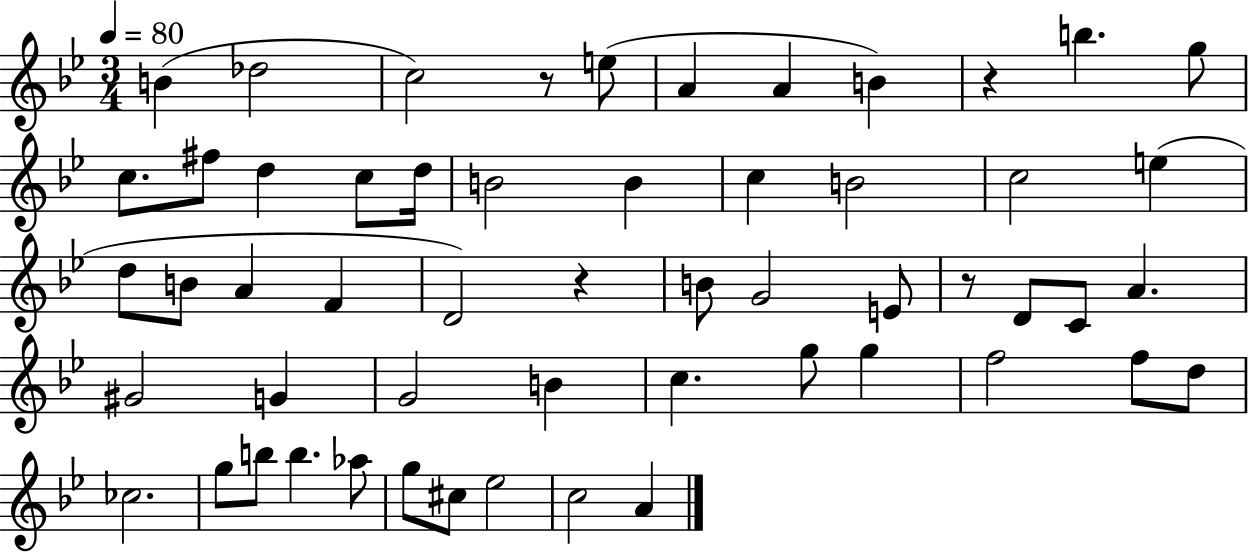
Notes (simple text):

B4/q Db5/h C5/h R/e E5/e A4/q A4/q B4/q R/q B5/q. G5/e C5/e. F#5/e D5/q C5/e D5/s B4/h B4/q C5/q B4/h C5/h E5/q D5/e B4/e A4/q F4/q D4/h R/q B4/e G4/h E4/e R/e D4/e C4/e A4/q. G#4/h G4/q G4/h B4/q C5/q. G5/e G5/q F5/h F5/e D5/e Cb5/h. G5/e B5/e B5/q. Ab5/e G5/e C#5/e Eb5/h C5/h A4/q